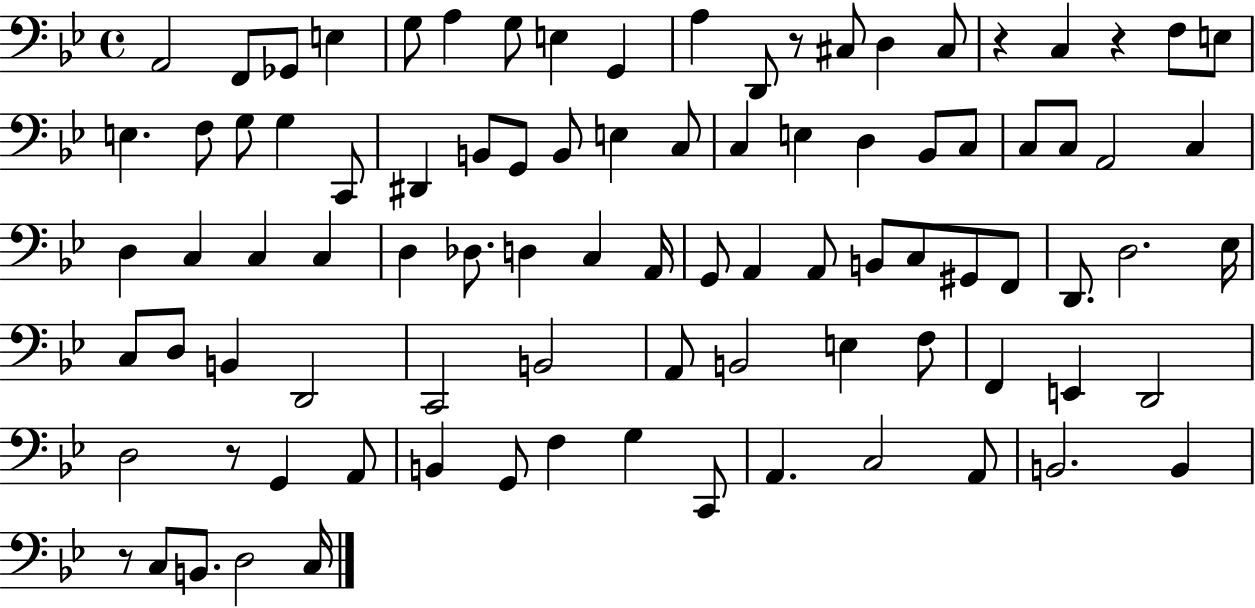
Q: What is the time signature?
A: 4/4